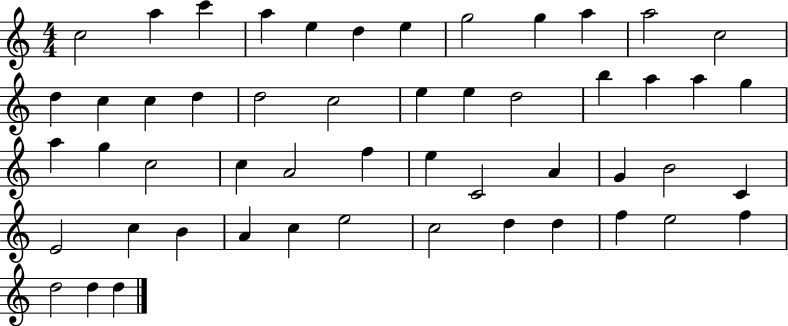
C5/h A5/q C6/q A5/q E5/q D5/q E5/q G5/h G5/q A5/q A5/h C5/h D5/q C5/q C5/q D5/q D5/h C5/h E5/q E5/q D5/h B5/q A5/q A5/q G5/q A5/q G5/q C5/h C5/q A4/h F5/q E5/q C4/h A4/q G4/q B4/h C4/q E4/h C5/q B4/q A4/q C5/q E5/h C5/h D5/q D5/q F5/q E5/h F5/q D5/h D5/q D5/q